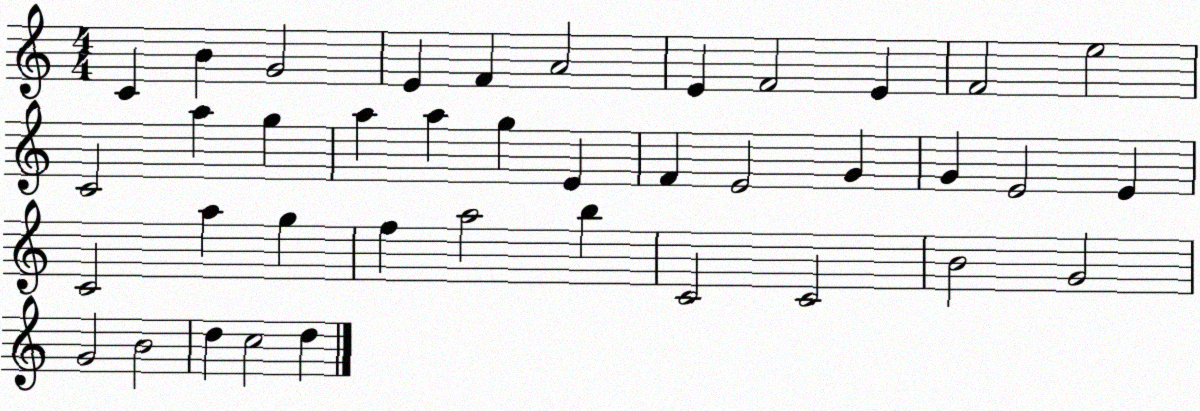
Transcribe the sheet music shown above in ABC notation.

X:1
T:
M:4/4
L:1/8
K:C
C2 B2 G4 | E2 F2 A4 | E2 F4 E2 | F4 e4 |
C4 a2 g2 | a2 a2 g2 E2 | F2 E4 G2 | G2 E4 E2 |
C4 a2 g2 | f2 a4 b2 | C4 C4 | B4 G4 |
G4 B4 | d2 c4 d2 |]